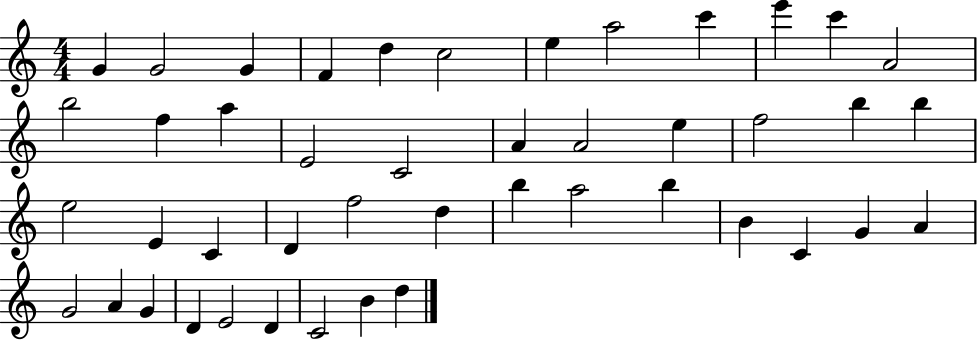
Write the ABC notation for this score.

X:1
T:
M:4/4
L:1/8
K:C
G2 G4 G2 | F2 d2 c4 | e2 a4 c'2 | e'2 c'2 A4 |
b4 f2 a2 | E4 C4 | A2 A4 e2 | f4 b2 b2 |
e4 E2 C2 | D2 f4 d2 | b2 a4 b2 | B2 C2 G2 A2 |
G4 A2 G2 | D2 E4 D2 | C4 B2 d2 |]